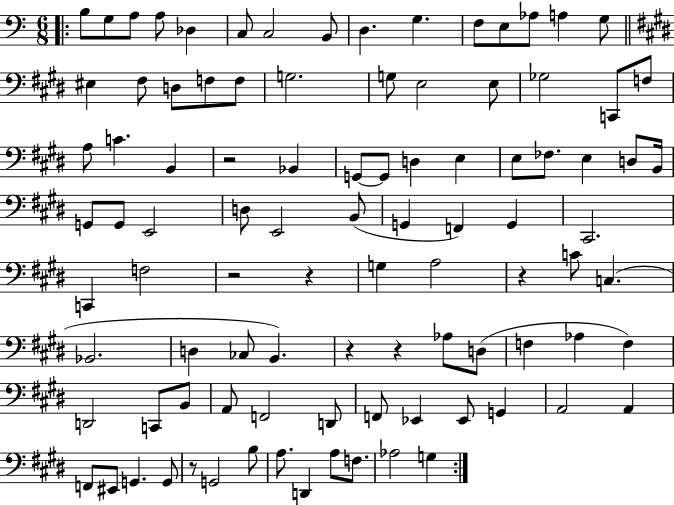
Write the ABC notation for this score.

X:1
T:
M:6/8
L:1/8
K:C clef=bass
|: B, G, A, A, _D,2 | C, C,4 B,, | D,3 G,3 | F, E, _A, =A,2 G, ||
K:E clef=bass
^E,2 F, =D, =F, =F, | =G,6 | =G, E,4 E, | _G,4 =C,, =F, |
A, =C3 B,,2 | z4 _B,,2 | =G,,- =G,, =D,2 E,2 | E, _F,3/2 E,2 =D, B,,/2 |
=G,, =G,, E,,4 | =D, E,,4 (B,, | =G,,2 =F,,2) =G,,2 | C,,6 |
=C,,2 =F,4 | z4 z2 | =G,2 A,4 | z2 =C (=C,3 |
_B,,6 | =D,2 _C, B,,3) | z2 z2 _A, (=D, | =F,2 _A,2 =F,2) |
=D,,4 =C,, B,, | A,, =F,,4 =D,, | =F,, _E,,2 _E,, =G,,2 | A,,4 A,,2 |
=F,, ^E,, =G,,3 =G,, | z =G,,4 B, | A,3/2 =D,,2 A, =F,3/2 | _A,4 =G,2 :|